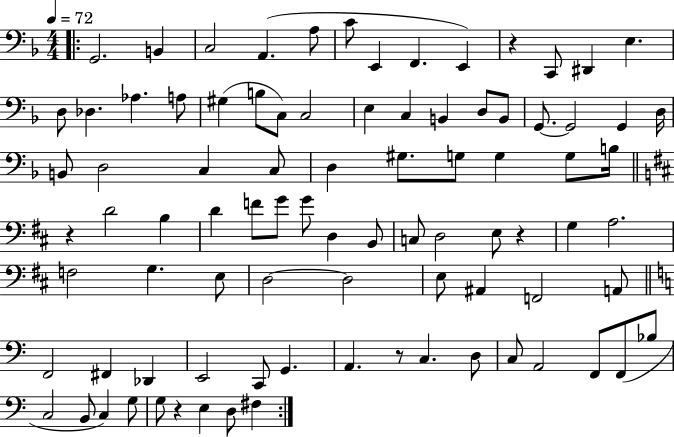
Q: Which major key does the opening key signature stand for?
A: F major